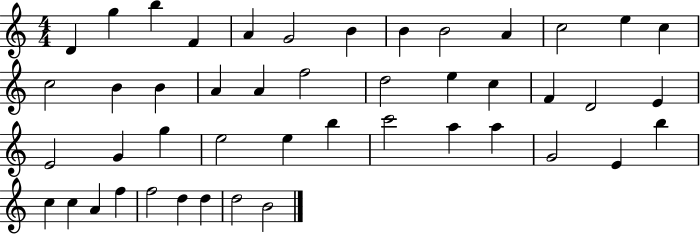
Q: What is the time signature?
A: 4/4